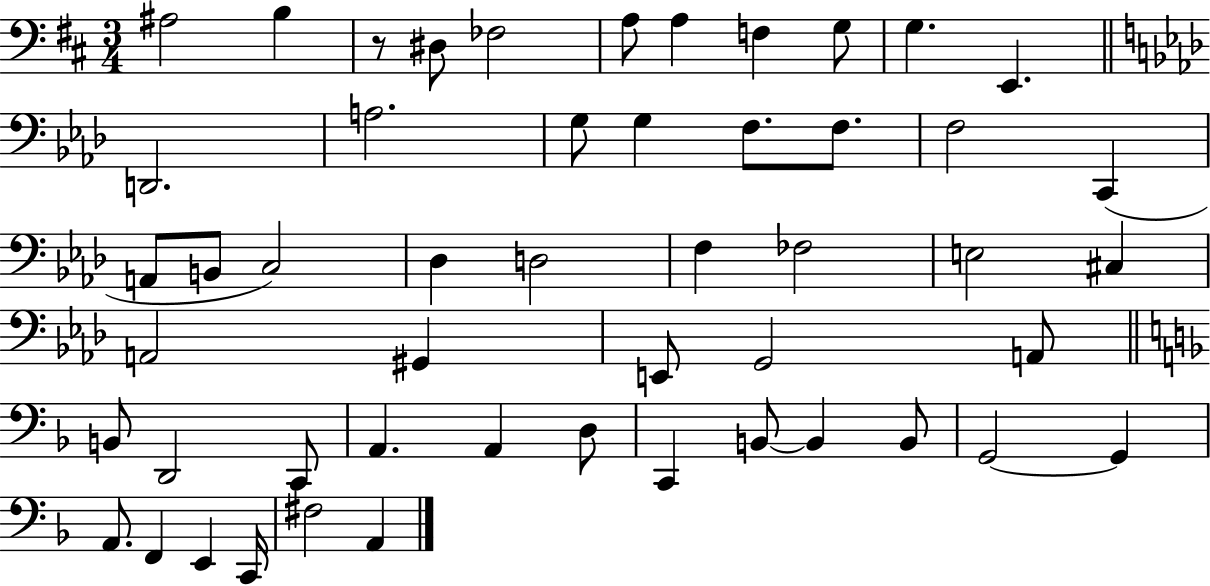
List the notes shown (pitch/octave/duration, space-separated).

A#3/h B3/q R/e D#3/e Fb3/h A3/e A3/q F3/q G3/e G3/q. E2/q. D2/h. A3/h. G3/e G3/q F3/e. F3/e. F3/h C2/q A2/e B2/e C3/h Db3/q D3/h F3/q Fb3/h E3/h C#3/q A2/h G#2/q E2/e G2/h A2/e B2/e D2/h C2/e A2/q. A2/q D3/e C2/q B2/e B2/q B2/e G2/h G2/q A2/e. F2/q E2/q C2/s F#3/h A2/q